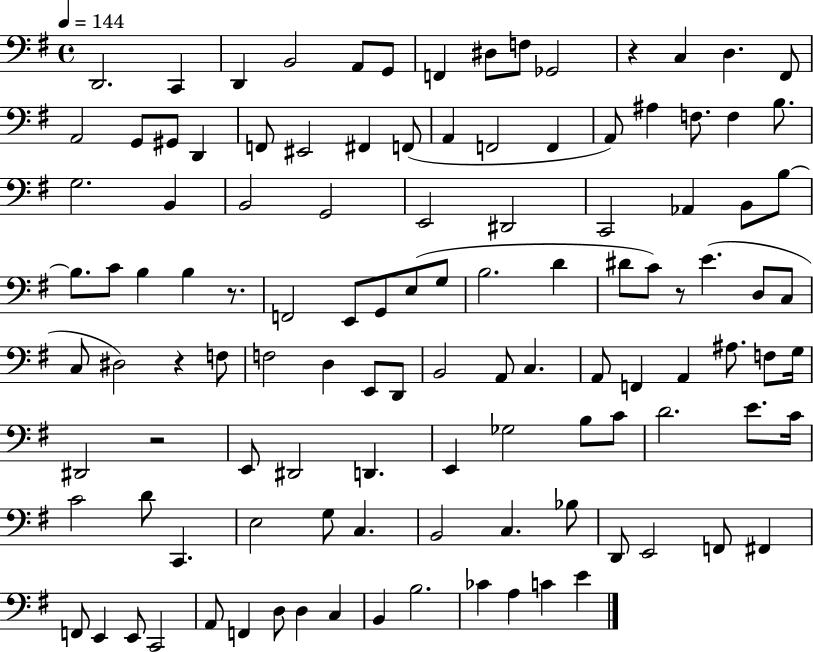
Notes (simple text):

D2/h. C2/q D2/q B2/h A2/e G2/e F2/q D#3/e F3/e Gb2/h R/q C3/q D3/q. F#2/e A2/h G2/e G#2/e D2/q F2/e E#2/h F#2/q F2/e A2/q F2/h F2/q A2/e A#3/q F3/e. F3/q B3/e. G3/h. B2/q B2/h G2/h E2/h D#2/h C2/h Ab2/q B2/e B3/e B3/e. C4/e B3/q B3/q R/e. F2/h E2/e G2/e E3/e G3/e B3/h. D4/q D#4/e C4/e R/e E4/q. D3/e C3/e C3/e D#3/h R/q F3/e F3/h D3/q E2/e D2/e B2/h A2/e C3/q. A2/e F2/q A2/q A#3/e. F3/e G3/s D#2/h R/h E2/e D#2/h D2/q. E2/q Gb3/h B3/e C4/e D4/h. E4/e. C4/s C4/h D4/e C2/q. E3/h G3/e C3/q. B2/h C3/q. Bb3/e D2/e E2/h F2/e F#2/q F2/e E2/q E2/e C2/h A2/e F2/q D3/e D3/q C3/q B2/q B3/h. Cb4/q A3/q C4/q E4/q